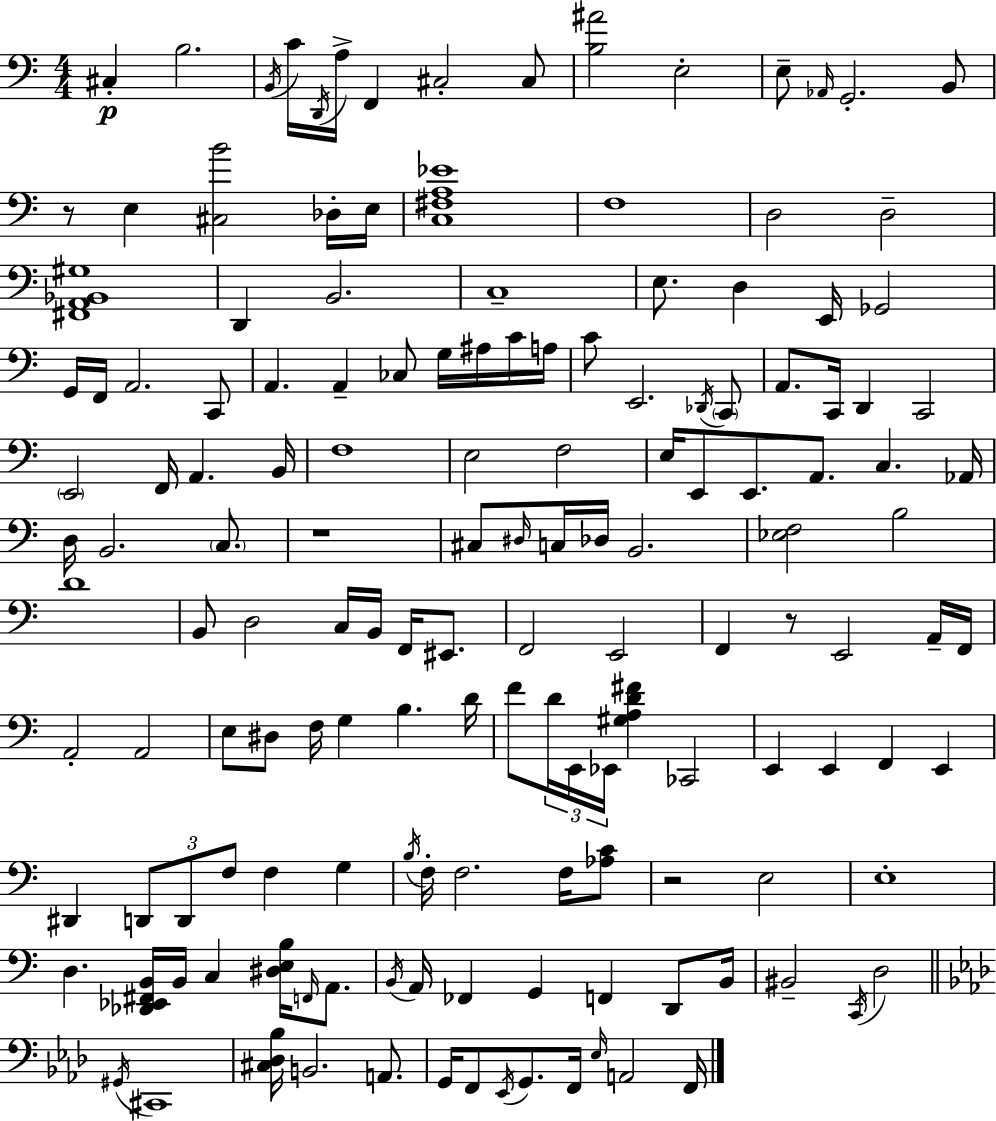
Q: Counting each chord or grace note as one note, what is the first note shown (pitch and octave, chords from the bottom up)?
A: C#3